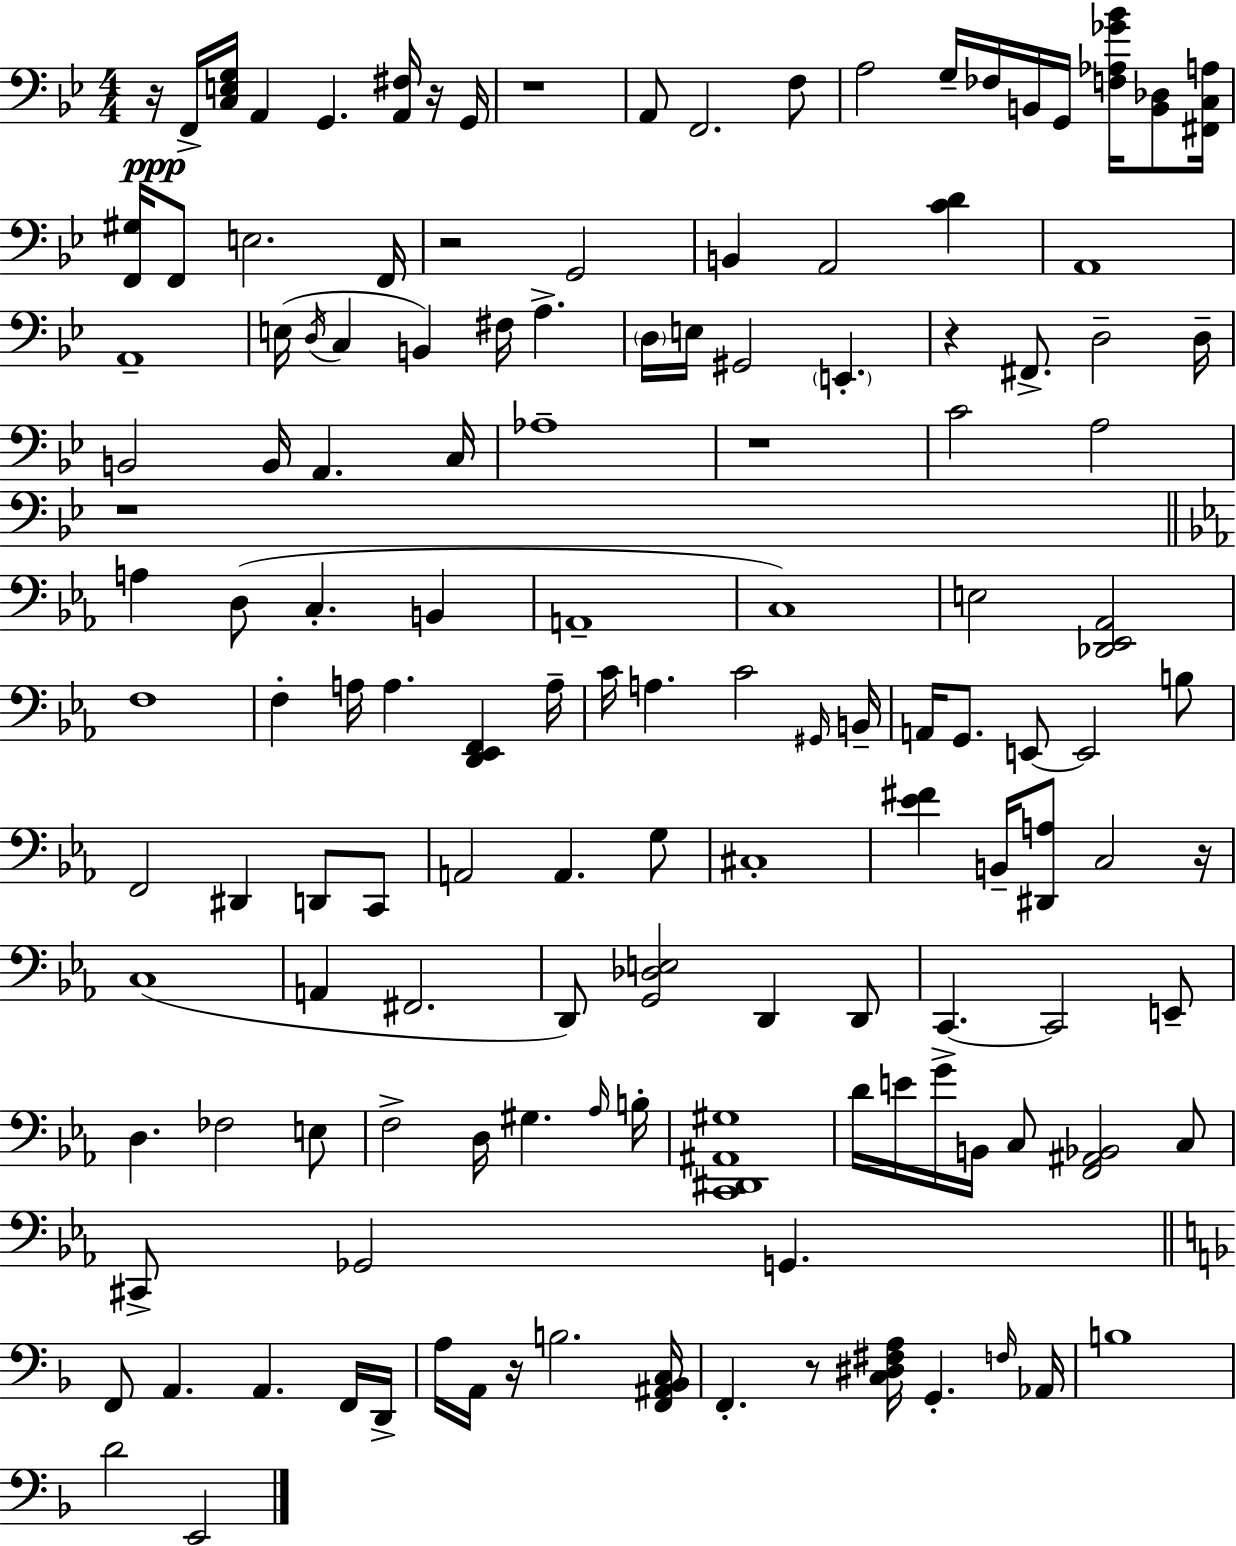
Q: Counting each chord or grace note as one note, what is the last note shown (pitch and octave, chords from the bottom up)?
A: E2